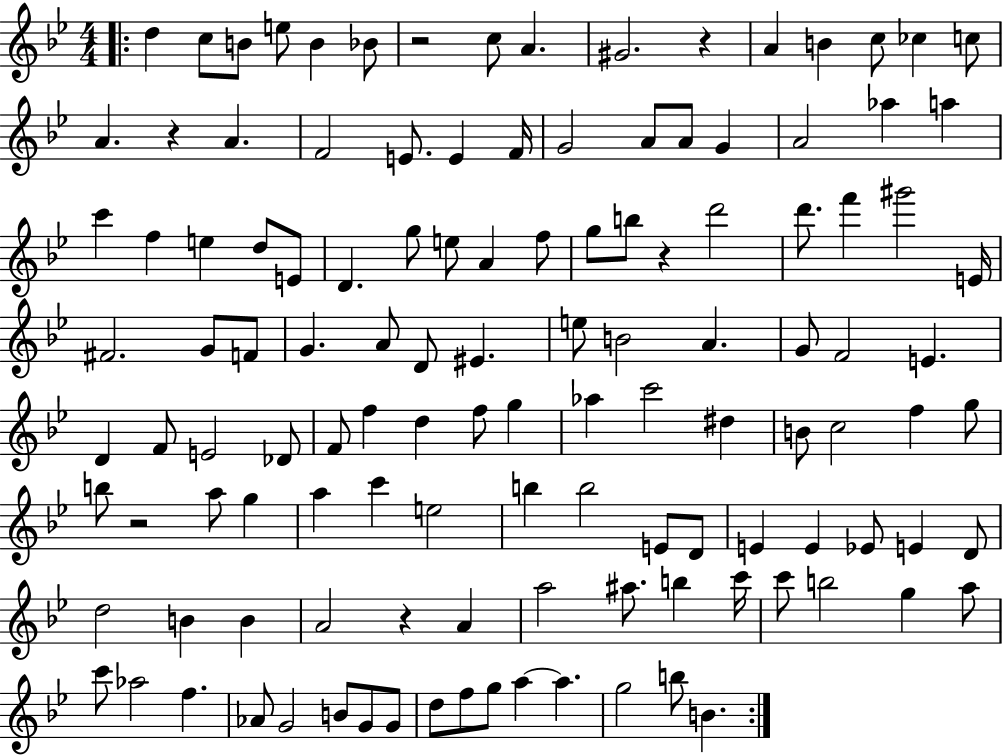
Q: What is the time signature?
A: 4/4